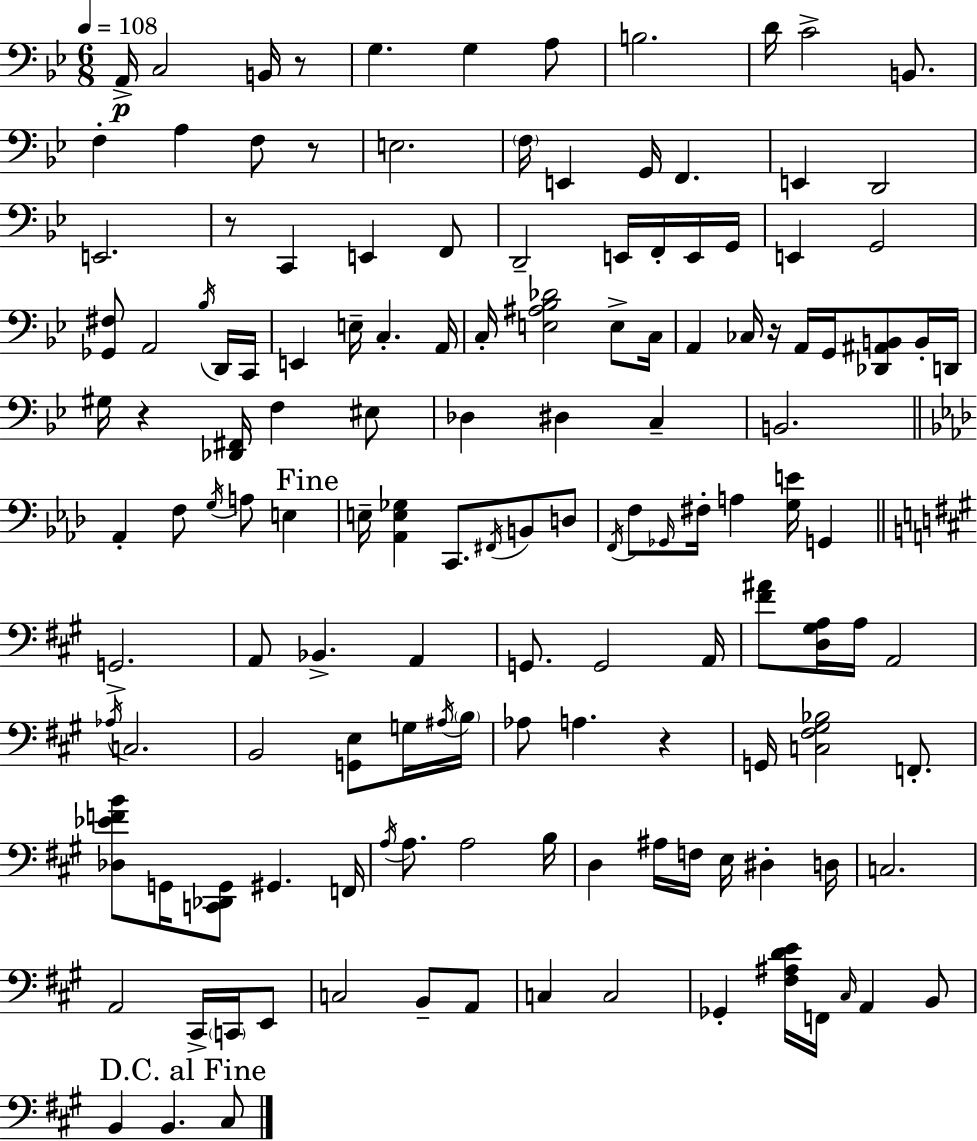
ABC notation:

X:1
T:
M:6/8
L:1/8
Q:1/4=108
K:Bb clef=bass
!p!!accent!A,,/2 C,4 =B,,/2 z | G,3 G,2 A, | =B,6 | D/2 !accent!C4 =B,,3/2 |
.F,2 A,2 F, z | =E,6 | F,/2 =E,,2 G,,/2 F,,3 | =E,,2 D,,4 |
=E,,6 | z C,,2 =E,,2 F,, | !tenuto!D,,4 =E,,/2 .F,,/2 =E,,/2 G,,/2 | =E,,2 G,,4 |
[_G,,^F,] A,,4 {/B,/2} D,,/2 C,,/2 | =E,,2 !tenuto!=E,/2 .C,3 A,,/2 | .C,/2 [=E,^A,B,_D]4 !accent!=E, C,/2 | A,,2 _C,/2 z/2 A,,/2 G,,/2 [_D,,^A,,=B,,] .=B,,/2 =D,,/2 |
^G,/2 z2 [_D,,^F,,]/2 =F,2 ^E, | _D,2 ^D,2 !tenuto!C,2 | =B,,6 ||
K:Ab clef=bass
.A,,2 F, {/G,/2} =A, =E,2 "^Fine"| !tenuto!=E,/2 [A,,=E,_G,]2 C,,3/2 {/^F,,/2} =B,, =D, | {/F,,/2} F, {_G,,/2} .^F,/2 =A,2 [=G,=E]/2 =G,,2 ||
K:A clef=bass
!accent!=G,,6 | A,, !accent!_B,,3 A,,2 | =G,,3/2 =G,,4 A,,/2 | [F^A] [D,G,=A,]/2 =A,/2 =A,,4 |
{/_A,/2} =C,6 | B,,4 [=G,,E,] =G,/2 {/^A,/2} B,/2 | _A, =A,3 z2 | =G,,/2 [=C,F,^G,_B,]4 .=F,,3/2 |
[_D,_E=FB] =G,,/2 [=C,,_D,,=G,,] ^G,,3 =F,,/2 | {/A,/2} A,3/2 A,4 B,/2 | D,2 ^A,/2 =F,/2 E,/2 .^D,2 =D,/2 | =C,6 |
A,,4 !accent!C,,/2 =C,,/2 E,, | =C,4 !tenuto!B,, A,, | =C,2 =C,4 | ._G,,2 [F,^A,DE]/2 =F,,/2 {C,/2} =A,,2 B,, |
B,,2 B,,3 C, "^D.C. al Fine"|]